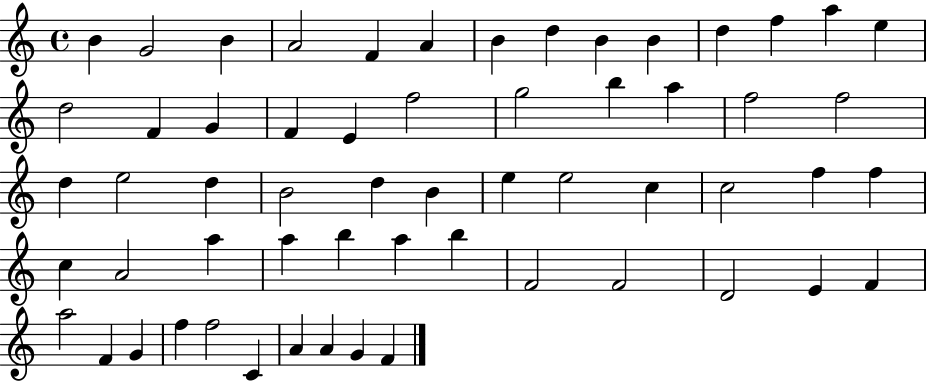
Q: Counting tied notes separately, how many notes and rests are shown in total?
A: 59